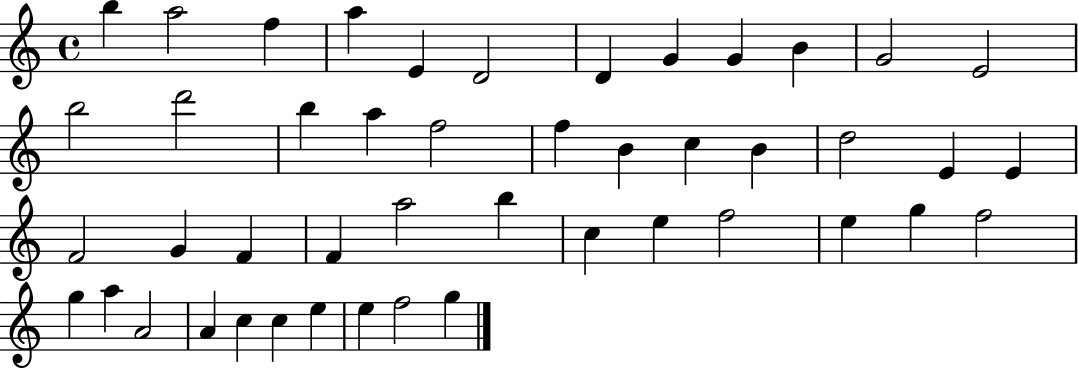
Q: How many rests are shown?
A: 0